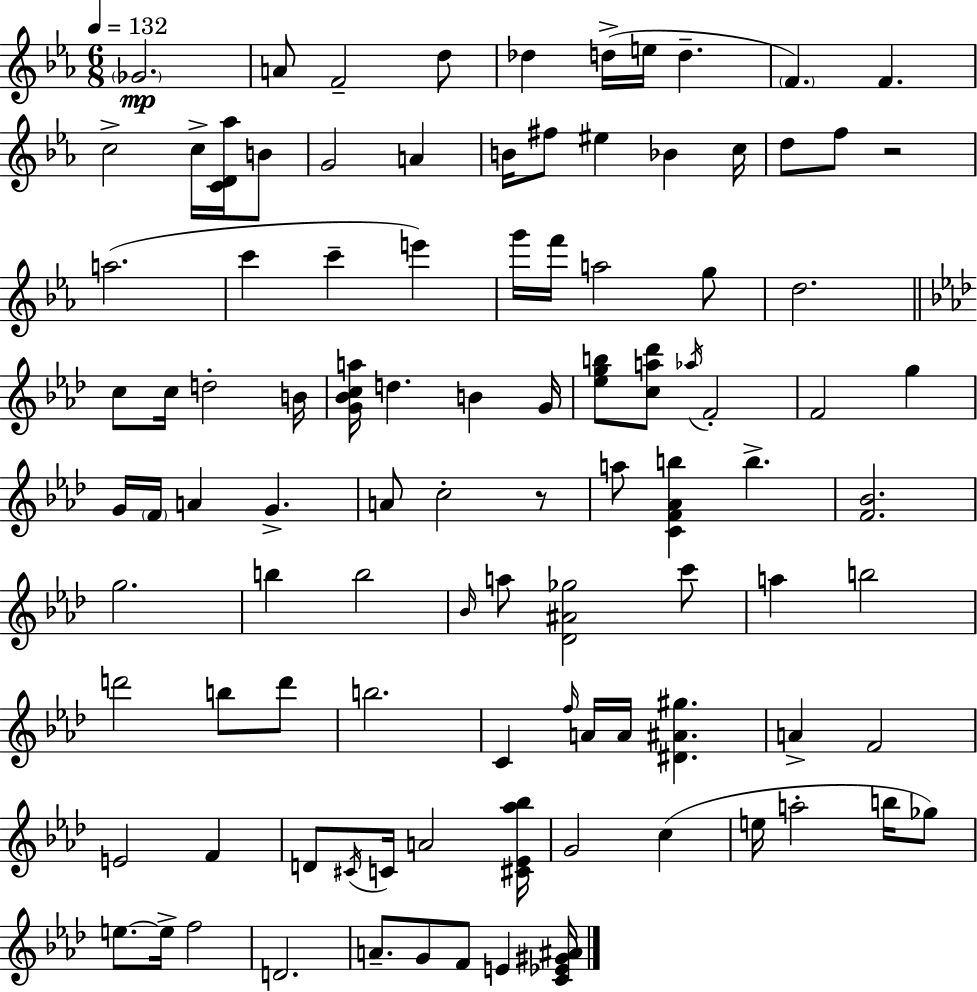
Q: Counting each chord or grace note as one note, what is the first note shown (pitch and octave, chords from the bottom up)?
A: Gb4